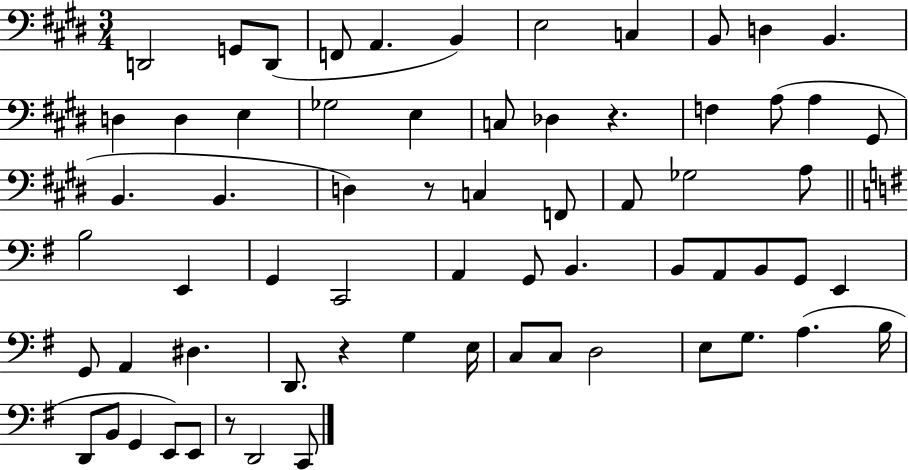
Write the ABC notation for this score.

X:1
T:
M:3/4
L:1/8
K:E clef=bass
=D,,4 =G,, (=D,, | =F,, A,,3 B,,2) | E,4 =C,2 | B,, =D,2 B,,3 |
=D,2 =D,2 E,2 | _G,4 E,2 | =C, _D,2 z3 | =F,2 (A, A,2 G,, |
B,,3 B,,3 | =D,2) z =C,2 =F,, | A,, _G,4 A, ||
K:G clef=bass
B,4 E,,2 | G,,2 C,,4 | A,,2 G,, B,,3 | B,, A,, B,, G,, E,,2 |
G,, A,,2 ^D,3 | D,,3/2 z2 G,2 E,/2 | C, C, D,4 | E, G,3/2 (A,3 B,/2 |
D,, B,, G,,2 E,,) E,, | z D,,4 C,, |]